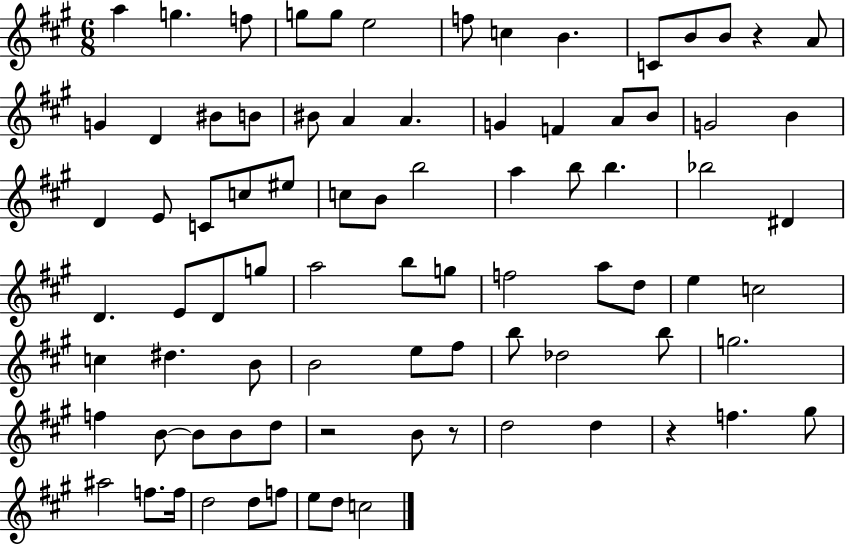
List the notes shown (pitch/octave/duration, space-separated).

A5/q G5/q. F5/e G5/e G5/e E5/h F5/e C5/q B4/q. C4/e B4/e B4/e R/q A4/e G4/q D4/q B#4/e B4/e B#4/e A4/q A4/q. G4/q F4/q A4/e B4/e G4/h B4/q D4/q E4/e C4/e C5/e E#5/e C5/e B4/e B5/h A5/q B5/e B5/q. Bb5/h D#4/q D4/q. E4/e D4/e G5/e A5/h B5/e G5/e F5/h A5/e D5/e E5/q C5/h C5/q D#5/q. B4/e B4/h E5/e F#5/e B5/e Db5/h B5/e G5/h. F5/q B4/e B4/e B4/e D5/e R/h B4/e R/e D5/h D5/q R/q F5/q. G#5/e A#5/h F5/e. F5/s D5/h D5/e F5/e E5/e D5/e C5/h